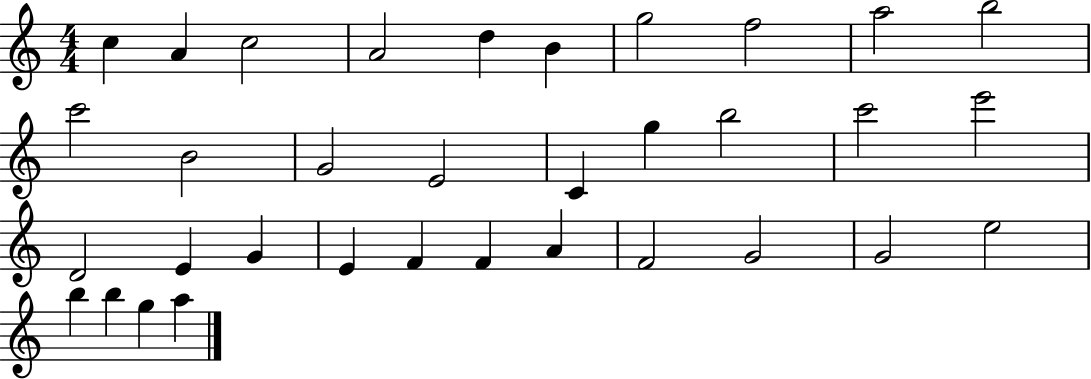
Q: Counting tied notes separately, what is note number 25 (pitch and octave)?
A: F4